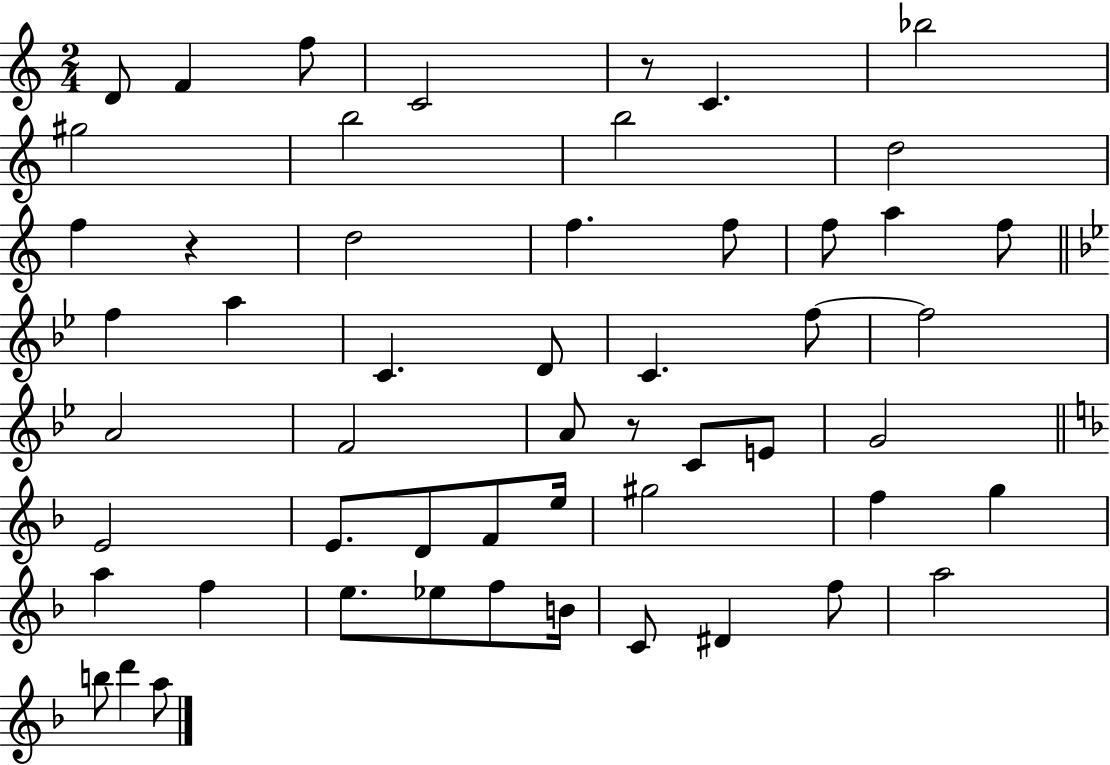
D4/e F4/q F5/e C4/h R/e C4/q. Bb5/h G#5/h B5/h B5/h D5/h F5/q R/q D5/h F5/q. F5/e F5/e A5/q F5/e F5/q A5/q C4/q. D4/e C4/q. F5/e F5/h A4/h F4/h A4/e R/e C4/e E4/e G4/h E4/h E4/e. D4/e F4/e E5/s G#5/h F5/q G5/q A5/q F5/q E5/e. Eb5/e F5/e B4/s C4/e D#4/q F5/e A5/h B5/e D6/q A5/e